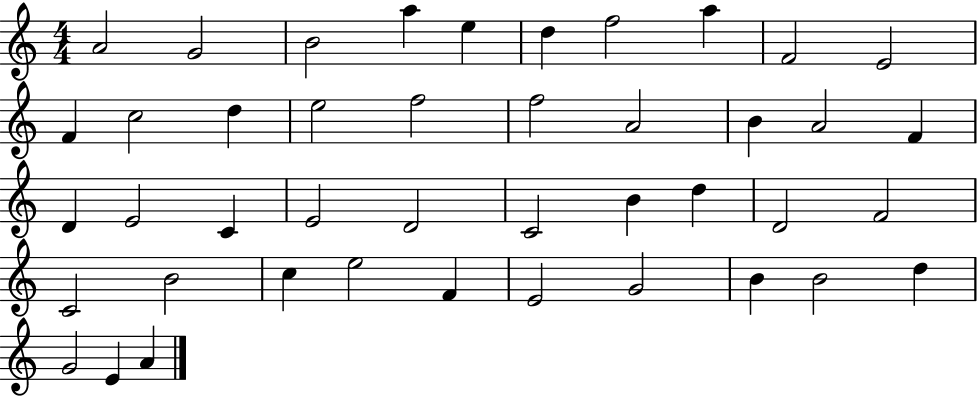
{
  \clef treble
  \numericTimeSignature
  \time 4/4
  \key c \major
  a'2 g'2 | b'2 a''4 e''4 | d''4 f''2 a''4 | f'2 e'2 | \break f'4 c''2 d''4 | e''2 f''2 | f''2 a'2 | b'4 a'2 f'4 | \break d'4 e'2 c'4 | e'2 d'2 | c'2 b'4 d''4 | d'2 f'2 | \break c'2 b'2 | c''4 e''2 f'4 | e'2 g'2 | b'4 b'2 d''4 | \break g'2 e'4 a'4 | \bar "|."
}